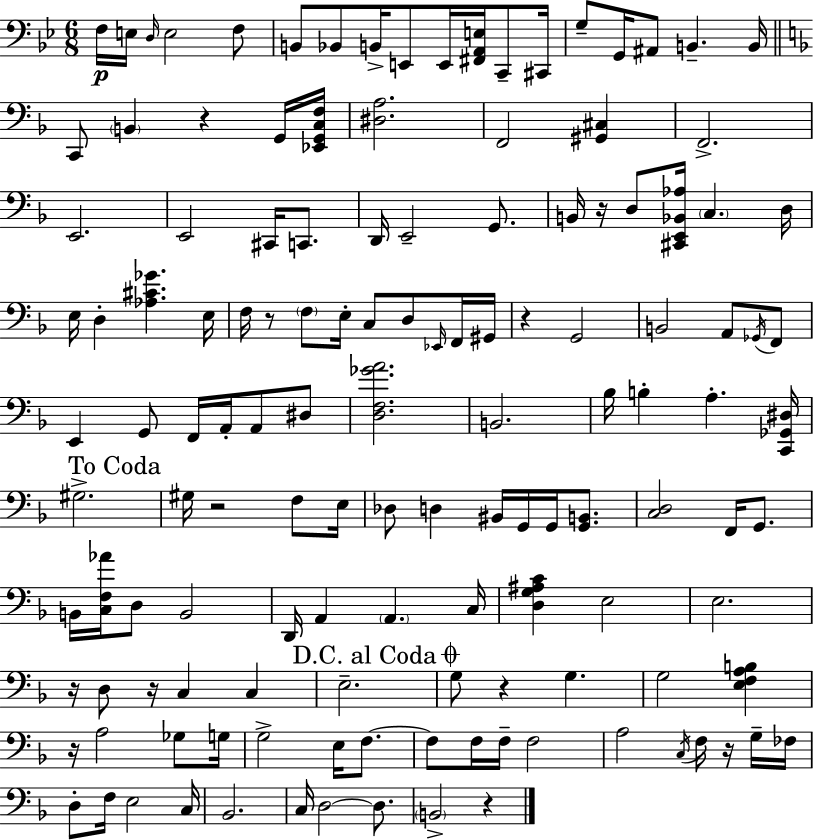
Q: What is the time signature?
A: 6/8